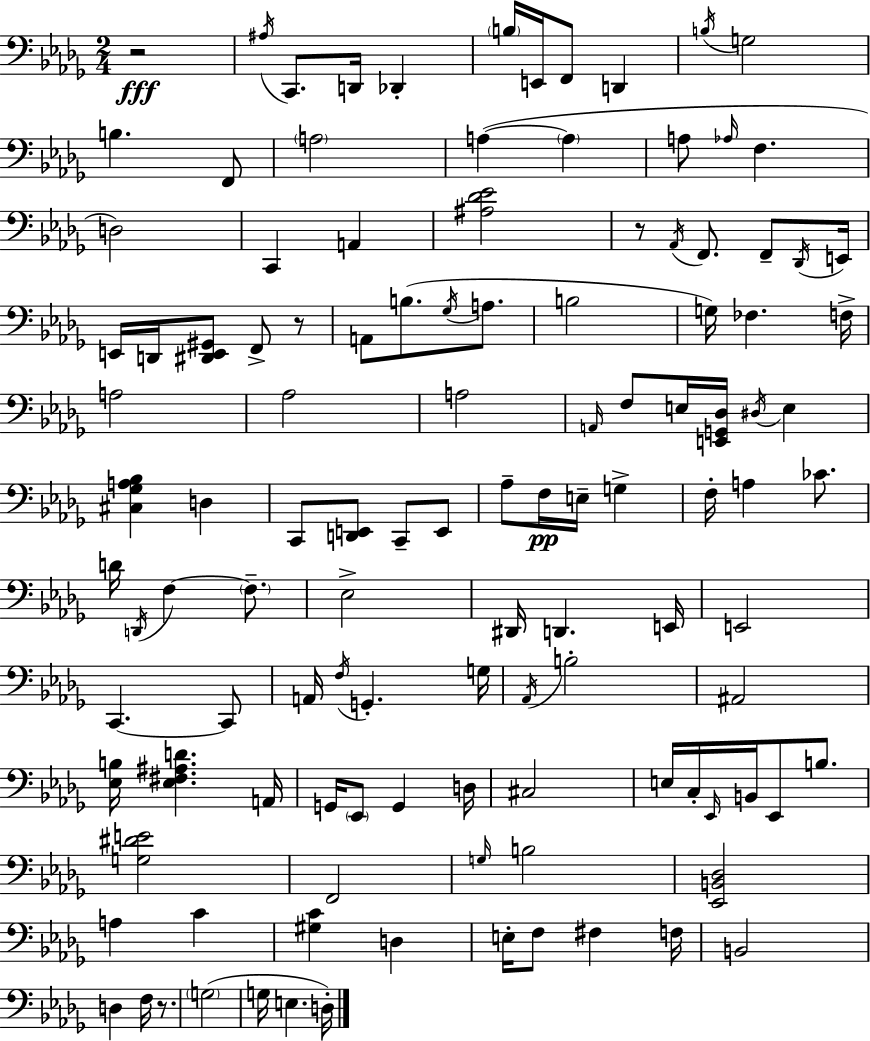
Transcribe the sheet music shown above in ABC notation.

X:1
T:
M:2/4
L:1/8
K:Bbm clef=bass
!fff!z4 | {/^A,/2} C,,3/2 =D,,/2 ._D,,2 | =B,/2 =E,,/2 F,, =D,,2 | {/=B,/2} =G,4 |
=B,3 F,, | =A,4 | (=A,2- =A,2 | =A, {_A,/2} F,3 |
=D,4) | C,,2 =A,,2 | [^A,DE]4 | z {/A,,/2} F,,3/2 !tenuto!F,, {/D,,/2} =E,,/2 |
=E,,/2 =D,,/2 [^D,,=E,,^G,,] !accent!F,, z | =A,, (=B,3/2 {/G,/2} =A,3/2 | =B,4 | =G,/2) _F,3 !accent!=F,/2 |
=A,4 | A,4 | =A,4 | {=A,,/2} F, =E,/2 [=E,,=G,,D,]/2 {/^D,/2} =E,2 |
[^C,G,=A,B,]2 =D,2 | C,, [=D,,=E,,] !tenuto!C,, =E,, | !tenuto!A, !pp!F,/2 !tenuto!=E,/2 !accent!=G,2 | .F,/2 =A,2 _C3/2 |
=D/2 {/=D,,/2} F,2- !tenuto!F,3/2 | !accent!E,4 | ^D,,/2 =D,,3 =E,,/2 | =E,,4 |
C,,3- C,, | =A,,/2 {/F,/2} .=G,,3 =G,/2 | {/A,,/2} .=B,4 | ^A,,4 |
[E,=B,]/2 [E,^F,^A,=D]3 =A,,/2 | =G,,/2 E,, =G,,2 =D,/2 | ^C,4 | =E,/2 .C,/2 {_E,,/2} =B,,/2 _E,, =B,3/2 |
[=G,^D=E]4 | F,,4 | {=G,/2} =B,4 | [E,,=B,,D,]4 |
=A,2 C2 | [^G,C]2 =D,2 | .=E,/2 F, ^F,2 =F,/2 | =B,,4 |
=D,2 F,/2 z3/2 | (=G,4 | =G,/2 =E,3 .=D,/2) |]